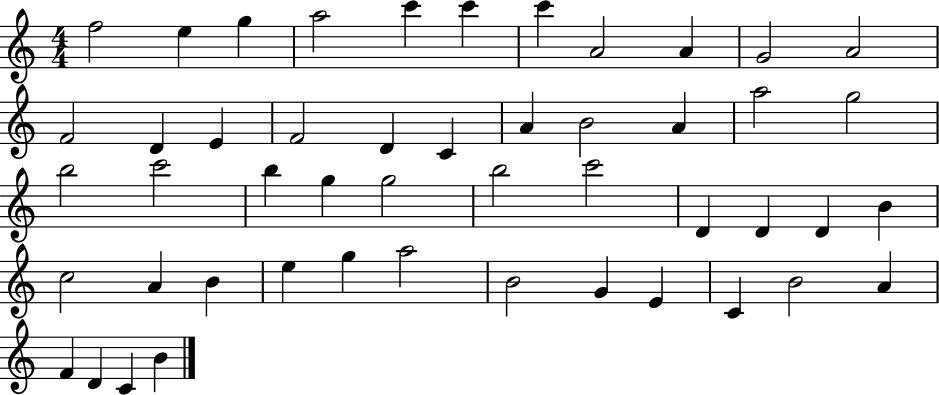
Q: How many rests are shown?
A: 0